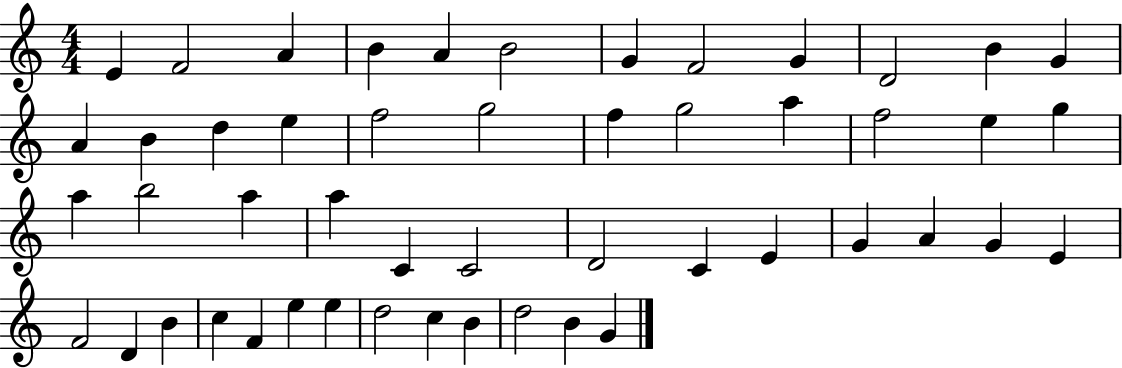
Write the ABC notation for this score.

X:1
T:
M:4/4
L:1/8
K:C
E2 F4 A2 | B2 A2 B4 | G2 F4 G2 | D4 B2 G2 |
A2 B2 d2 e2 | f4 g4 | f2 g4 a2 | f4 e2 g2 |
a2 b4 a2 | a2 C2 C4 | D4 C2 E2 | G2 A2 G2 E2 |
F4 D2 B2 | c2 F2 e2 e2 | d4 c2 B2 | d4 B2 G2 |]